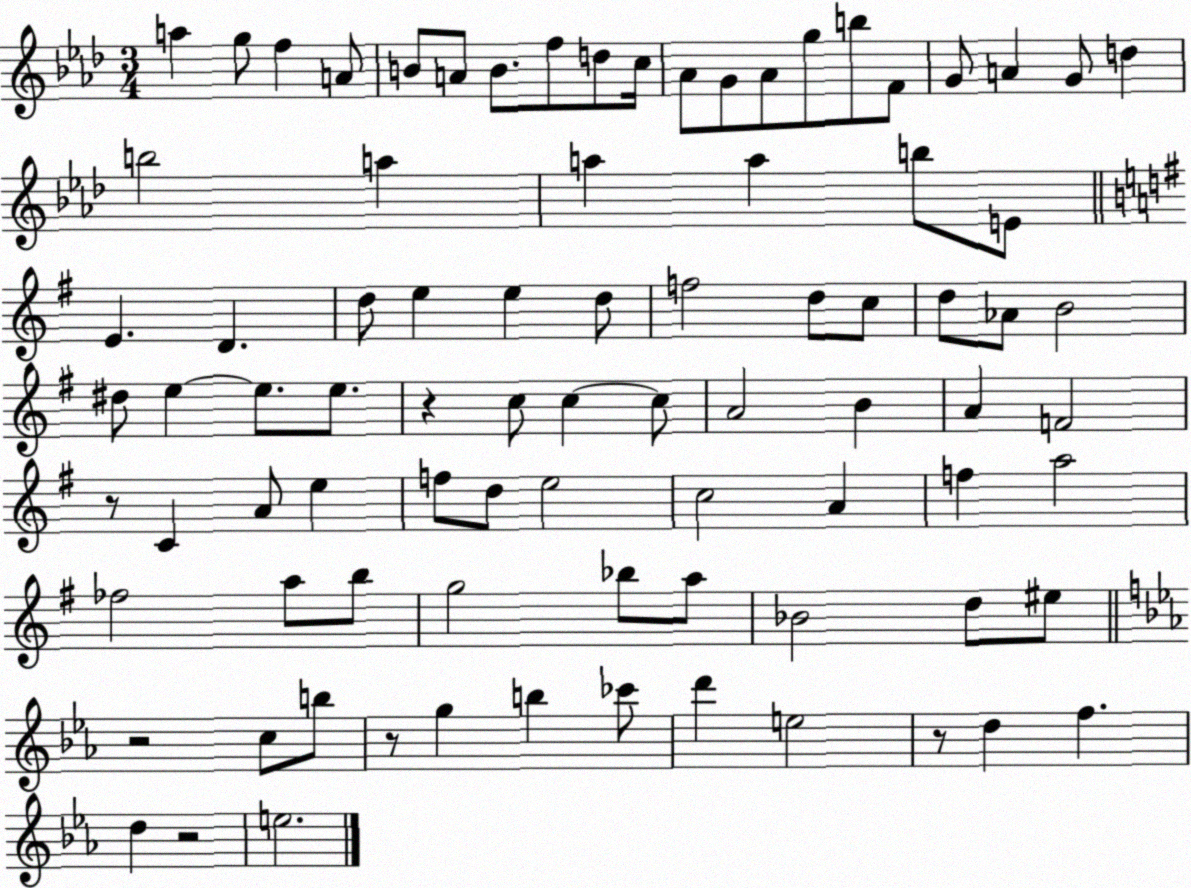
X:1
T:
M:3/4
L:1/8
K:Ab
=a2 g f2 =A | =B =A =B3/2 f =d c/2 | A G A g =b F | G =A2 G =d2 |
=b4 =a2 | =a2 =a2 =b =E ||
K:G
E3 D3 | d e2 e2 d | =f4 d c | d _A B4 |
^d e2- e3/2 e3/2 | z2 c c2- c | A4 B2 | A2 =F4 |
z C2 A e2 | =f d e4 | c4 A2 | =f2 a4 |
_f4 a b | g4 _b a | _B4 d ^e ||
K:Eb
z4 c =b | z g2 =b2 _c' | d'2 =e4 | z d2 f3 |
d2 z4 | =e6 |]